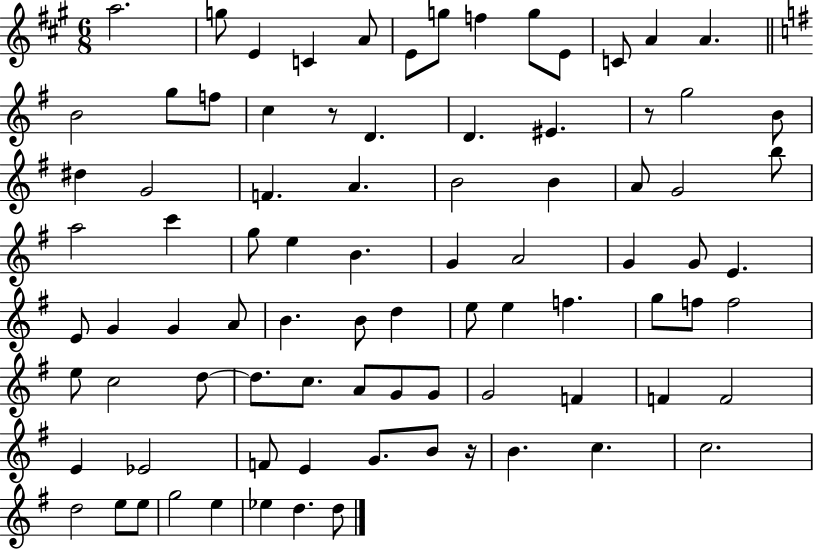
X:1
T:
M:6/8
L:1/8
K:A
a6 | =g E2 =C2 A | E =g =f2 =g E | =C A2 A3 ||
K:Em
B4 g =f | c2 z D3 | D3 ^E3 | z g4 B |
^d2 G4 | =F3 A3 | B4 B2 | A G4 b |
a4 c'2 | g e2 B3 | G2 A4 | G2 G E3 |
E G2 G2 A | B3 B d2 | e e2 =f3 | g =f =f4 |
e c4 d- | d3/2 c3/2 A G G | G4 =F2 | =F2 =F4 |
E2 _E4 | =F E2 G3/2 B z/2 | B3 c3 | c6 |
d4 e e | g4 e2 | _e2 d3 d |]